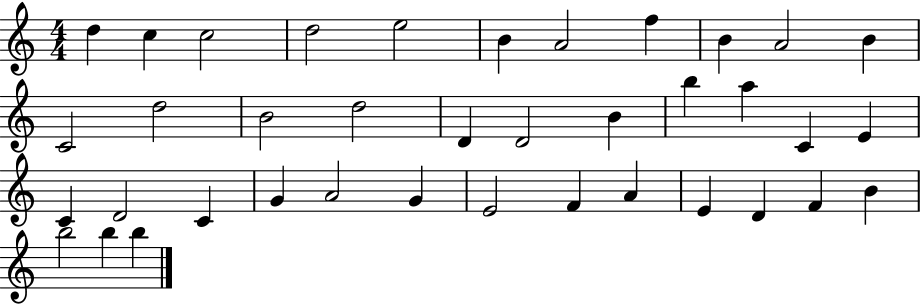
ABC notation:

X:1
T:
M:4/4
L:1/8
K:C
d2 c2 c4 | d4 e4 | B2 A4 f2 | B2 A4 B2 |
C4 d4 | B4 d4 | D2 D4 B2 | b2 a2 C2 E2 |
C2 D4 C2 | G2 A4 G2 | E4 F2 A2 | E2 D2 F2 B2 |
b4 b2 b2 |]